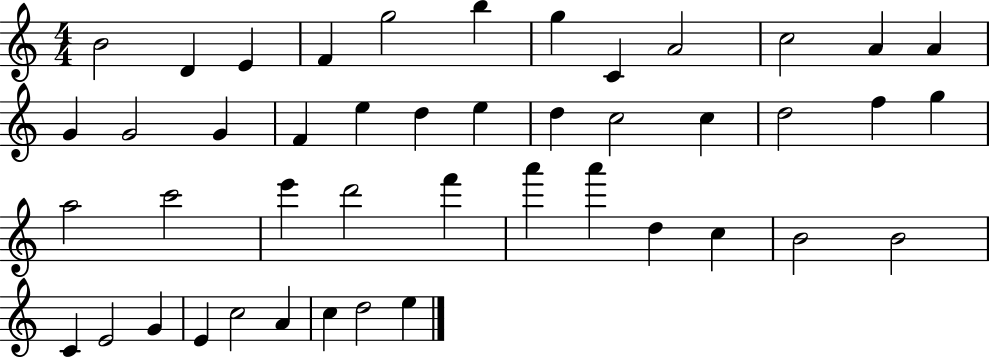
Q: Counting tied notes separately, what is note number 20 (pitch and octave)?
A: D5